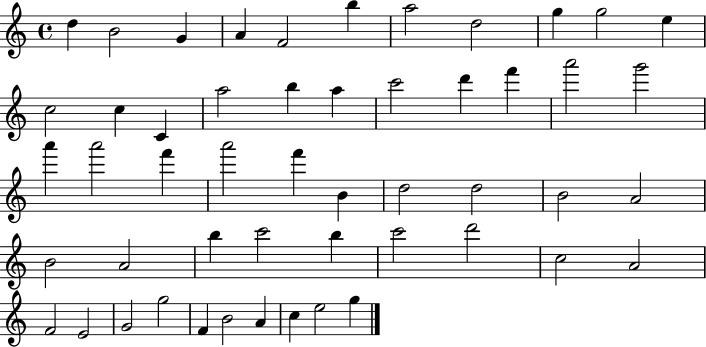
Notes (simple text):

D5/q B4/h G4/q A4/q F4/h B5/q A5/h D5/h G5/q G5/h E5/q C5/h C5/q C4/q A5/h B5/q A5/q C6/h D6/q F6/q A6/h G6/h A6/q A6/h F6/q A6/h F6/q B4/q D5/h D5/h B4/h A4/h B4/h A4/h B5/q C6/h B5/q C6/h D6/h C5/h A4/h F4/h E4/h G4/h G5/h F4/q B4/h A4/q C5/q E5/h G5/q